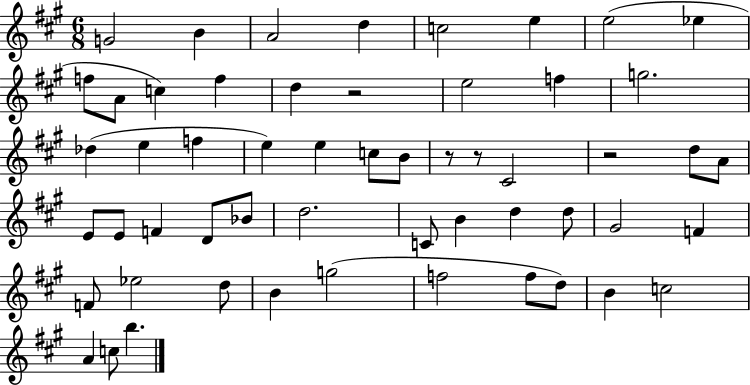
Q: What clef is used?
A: treble